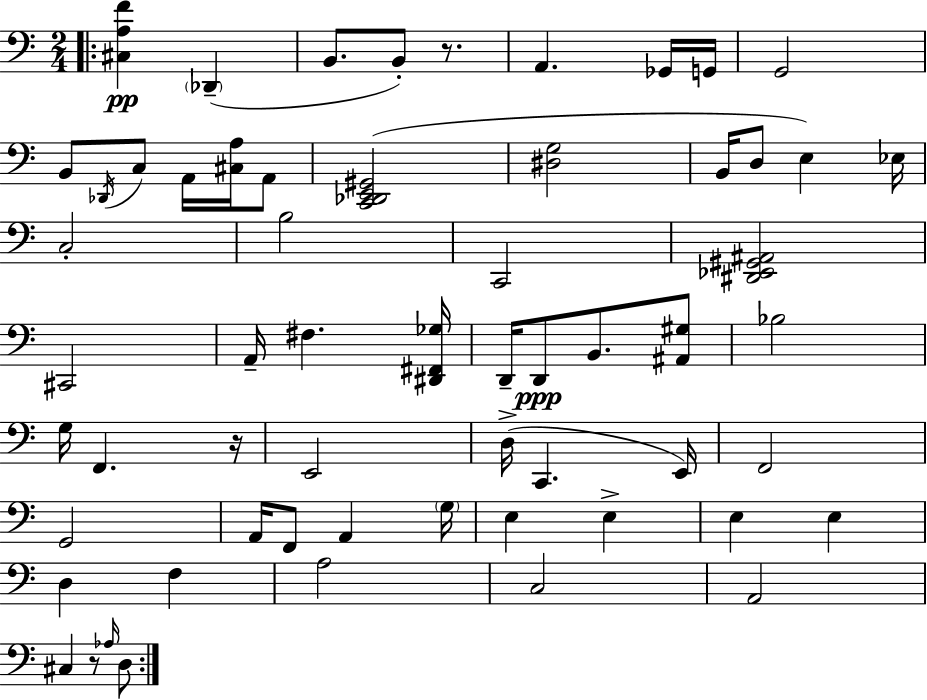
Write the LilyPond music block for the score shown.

{
  \clef bass
  \numericTimeSignature
  \time 2/4
  \key a \minor
  \repeat volta 2 { \bar ".|:" <cis a f'>4\pp \parenthesize des,4--( | b,8. b,8-.) r8. | a,4. ges,16 g,16 | g,2 | \break b,8 \acciaccatura { des,16 } c8 a,16 <cis a>16 a,8 | <c, des, e, gis,>2( | <dis g>2 | b,16 d8 e4) ees16 | \break c2-. | b2 | c,2 | <dis, ees, gis, ais,>2 | \break cis,2 | a,16-- fis4. <dis, fis, ges>16 | d,16-- d,8\ppp b,8. <ais, gis>8 | bes2 | \break g16 f,4. r16 | e,2 | d16->( c,4. e,16) | f,2 | \break g,2 | a,16 f,8 a,4 \parenthesize g16 | e4 e4-> | e4 e4 | \break d4 f4 | a2 | c2 | a,2 | \break cis4 r8 \grace { aes16 } d8 | }
}